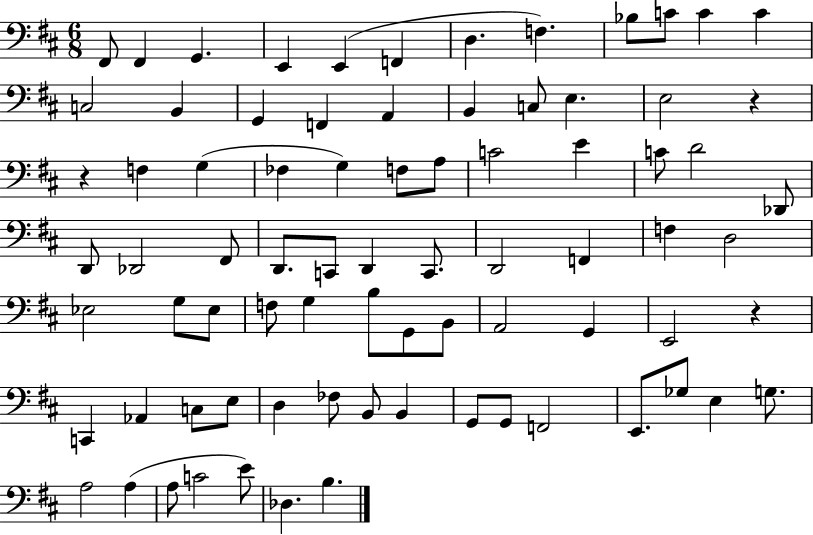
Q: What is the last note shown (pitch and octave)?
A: B3